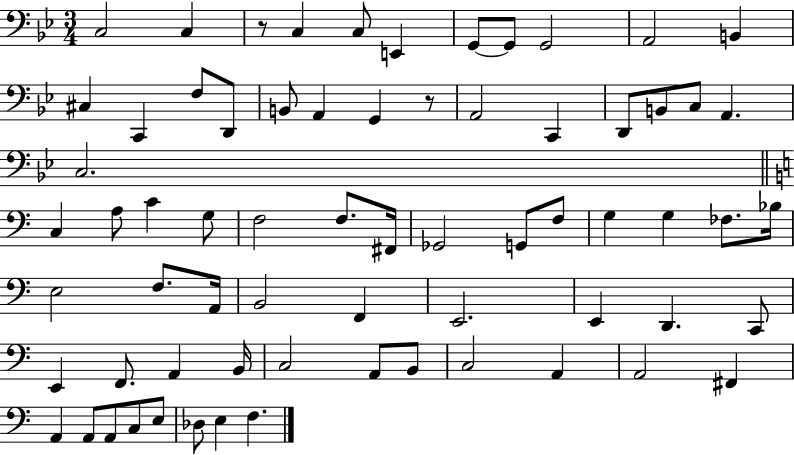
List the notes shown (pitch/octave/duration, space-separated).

C3/h C3/q R/e C3/q C3/e E2/q G2/e G2/e G2/h A2/h B2/q C#3/q C2/q F3/e D2/e B2/e A2/q G2/q R/e A2/h C2/q D2/e B2/e C3/e A2/q. C3/h. C3/q A3/e C4/q G3/e F3/h F3/e. F#2/s Gb2/h G2/e F3/e G3/q G3/q Fb3/e. Bb3/s E3/h F3/e. A2/s B2/h F2/q E2/h. E2/q D2/q. C2/e E2/q F2/e. A2/q B2/s C3/h A2/e B2/e C3/h A2/q A2/h F#2/q A2/q A2/e A2/e C3/e E3/e Db3/e E3/q F3/q.